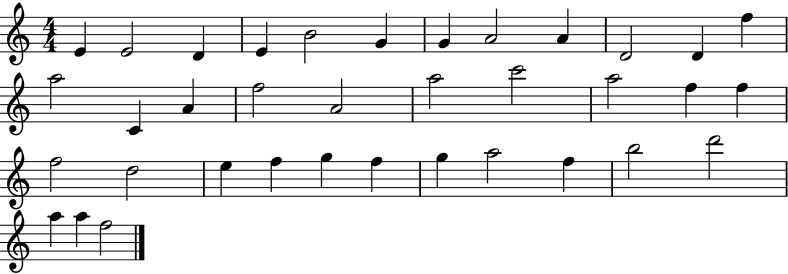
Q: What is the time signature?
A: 4/4